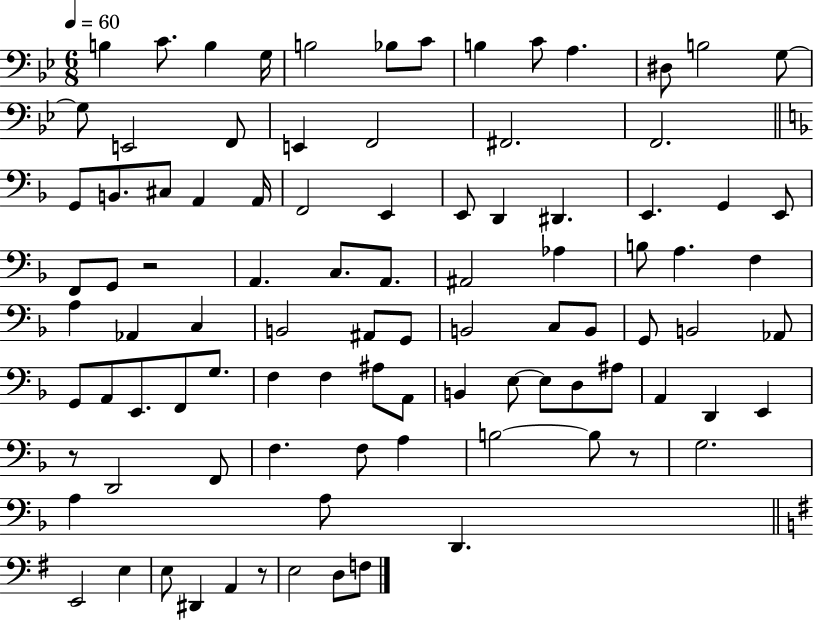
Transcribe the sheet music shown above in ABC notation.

X:1
T:
M:6/8
L:1/8
Q:1/4=60
K:Bb clef=bass
=B,2 C3/2 =B,2 G,/2 | =B,4 _B, C | =B,2 C A,3 | ^D, =B,4 G,- |
G, =E,,4 F,, | =E,,2 F,,4 | ^F,,6 | F,,6 ||
K:F clef=bass
G,, =B,,3/2 ^C, A,,2 A,,/2 | F,,4 E,,2 | E,, D,,2 ^D,,3 | E,,3 G,,2 E,, |
F,, G,, z4 | A,,3 C,3/2 A,,3/2 | ^A,,4 _A,2 | =B, A,3 F,2 |
A,2 _A,,2 C,2 | =B,,4 ^A,, G,, | =B,,4 C, =B,, | G,, =B,,4 _A,, |
G,, A,, E,,3/2 F,, G,3/2 | F,2 F,2 ^A, =A,, | =B,,2 E,- E, D, ^A, | A,,2 D,,2 E,,2 |
z D,,4 F,, | F,3 F, A,2 | =B,4- =B, z | G,6 |
A,2 A, D,,3 ||
K:Em clef=bass
E,,4 E,2 | E, ^D,,2 A,,2 z | E,4 D, =F, |]